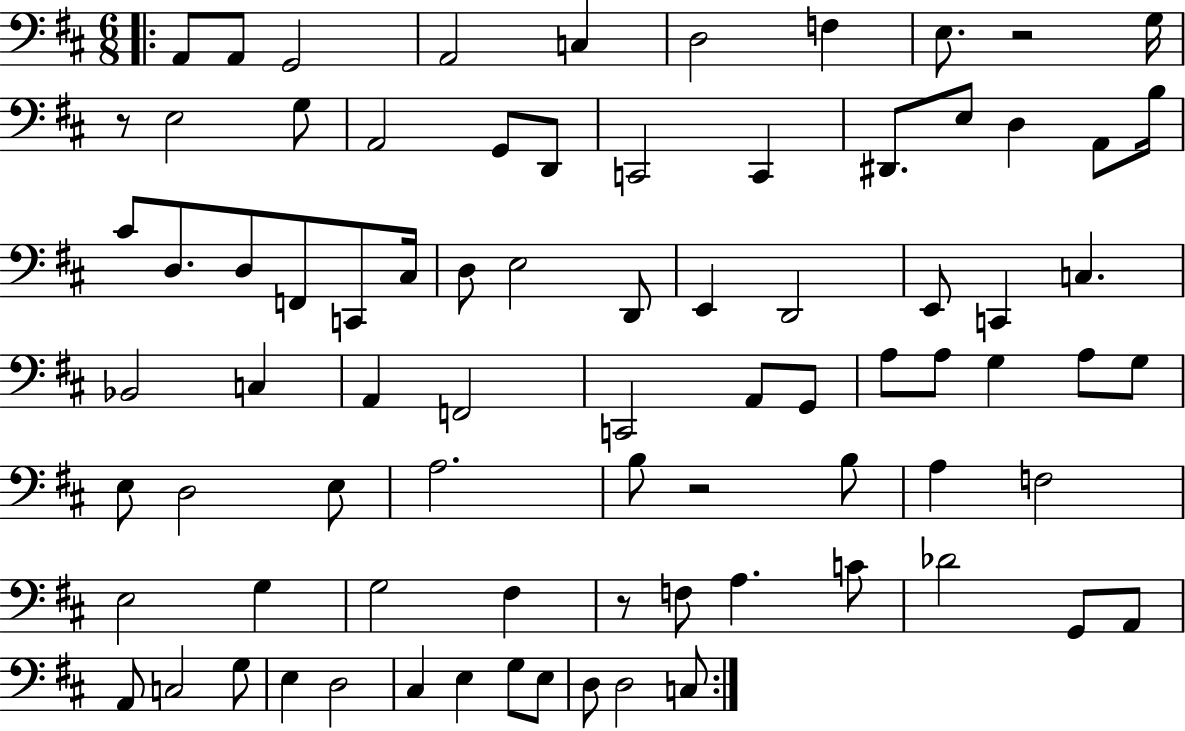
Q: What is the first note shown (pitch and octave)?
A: A2